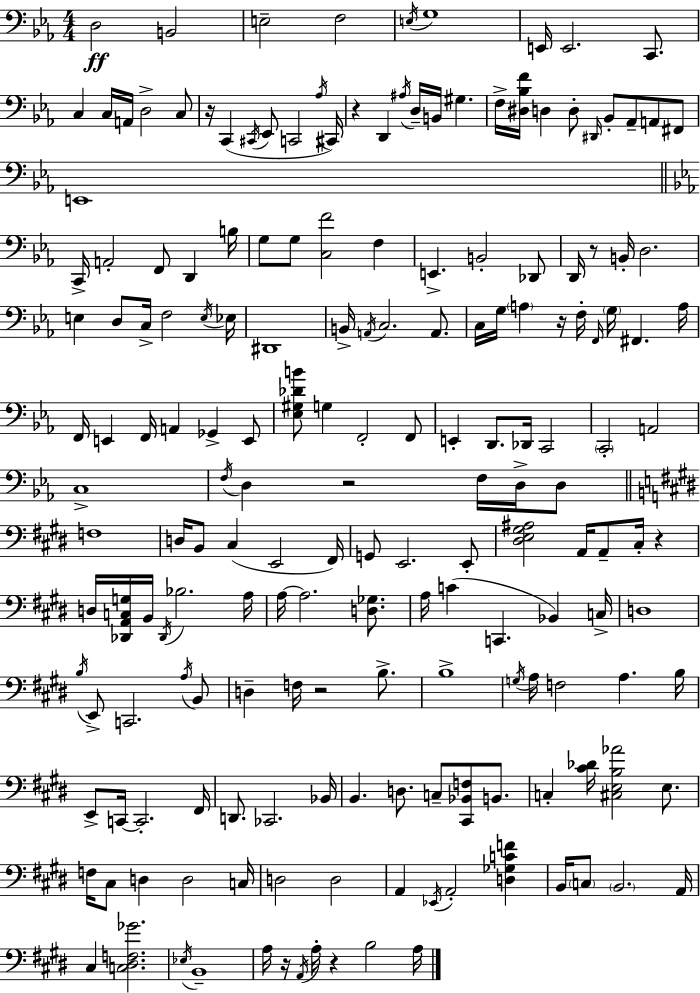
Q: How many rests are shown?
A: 9